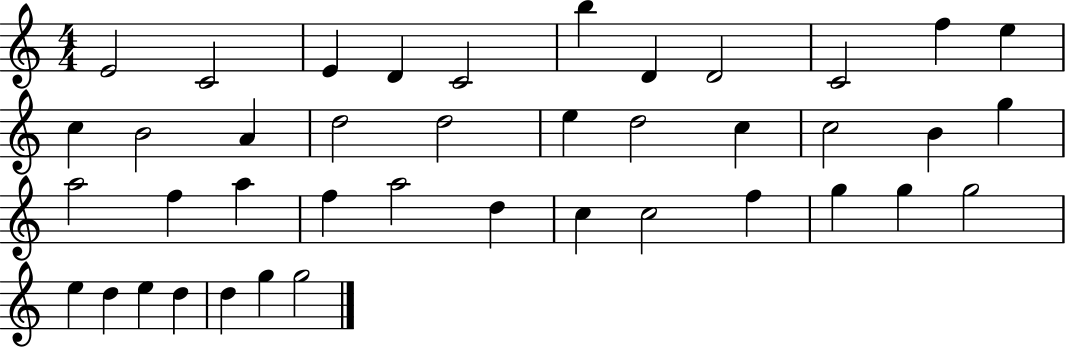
X:1
T:
M:4/4
L:1/8
K:C
E4 C4 | E2 D2 C4 | b2 D2 D4 | C4 f2 e2 |
c2 B4 A2 | d4 d4 | e2 d4 c2 | c4 B2 g2 |
a4 f2 a2 | f2 a4 d2 | c2 c4 f2 | g2 g2 g4 |
e2 d2 e2 d2 | d2 g2 g4 |]